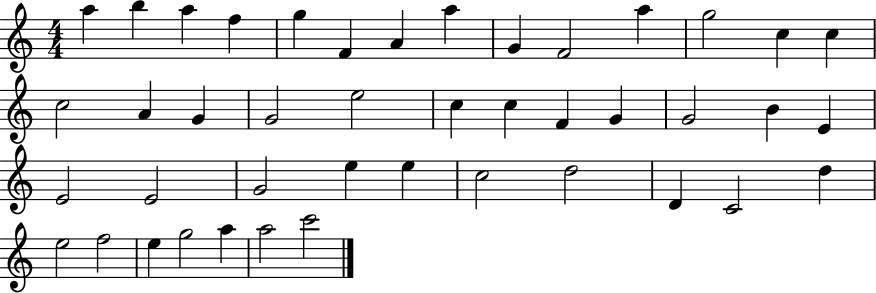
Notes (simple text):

A5/q B5/q A5/q F5/q G5/q F4/q A4/q A5/q G4/q F4/h A5/q G5/h C5/q C5/q C5/h A4/q G4/q G4/h E5/h C5/q C5/q F4/q G4/q G4/h B4/q E4/q E4/h E4/h G4/h E5/q E5/q C5/h D5/h D4/q C4/h D5/q E5/h F5/h E5/q G5/h A5/q A5/h C6/h